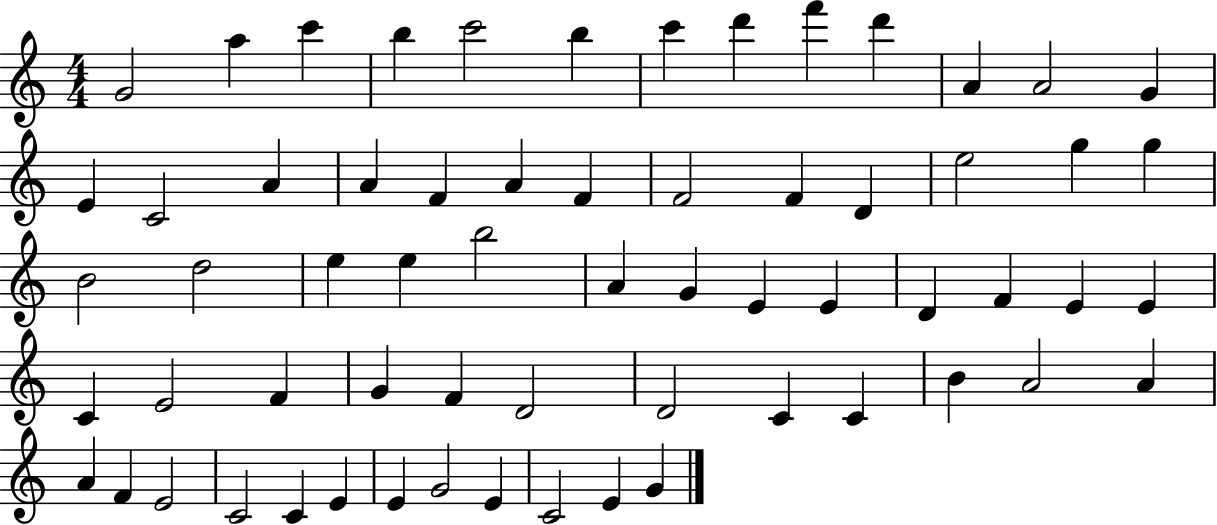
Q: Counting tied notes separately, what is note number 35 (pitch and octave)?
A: E4